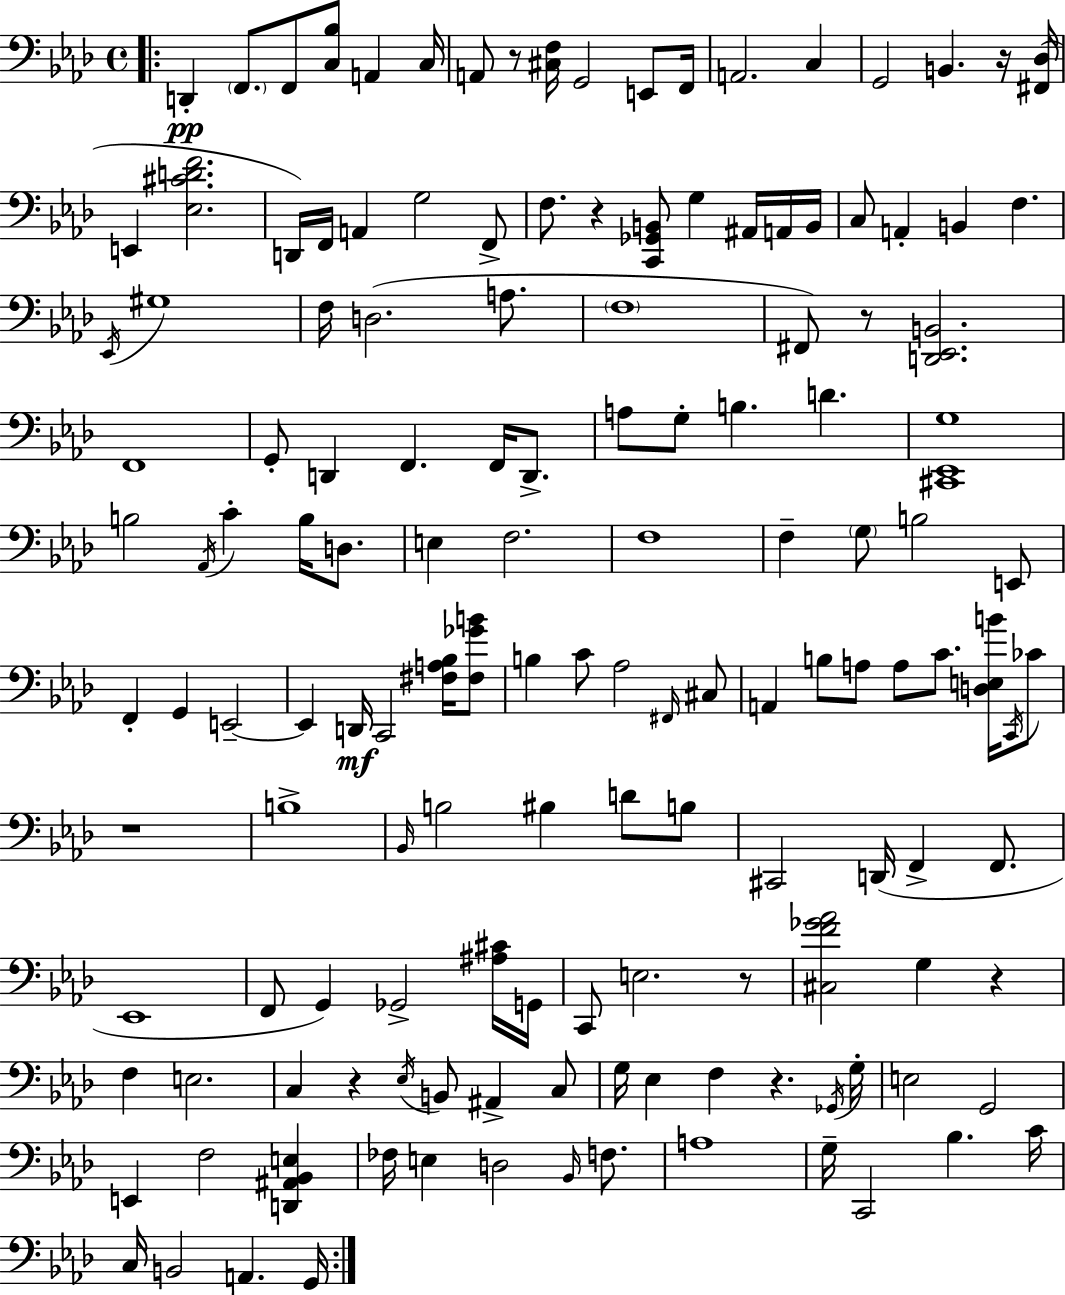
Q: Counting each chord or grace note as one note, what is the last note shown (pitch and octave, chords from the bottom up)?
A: G2